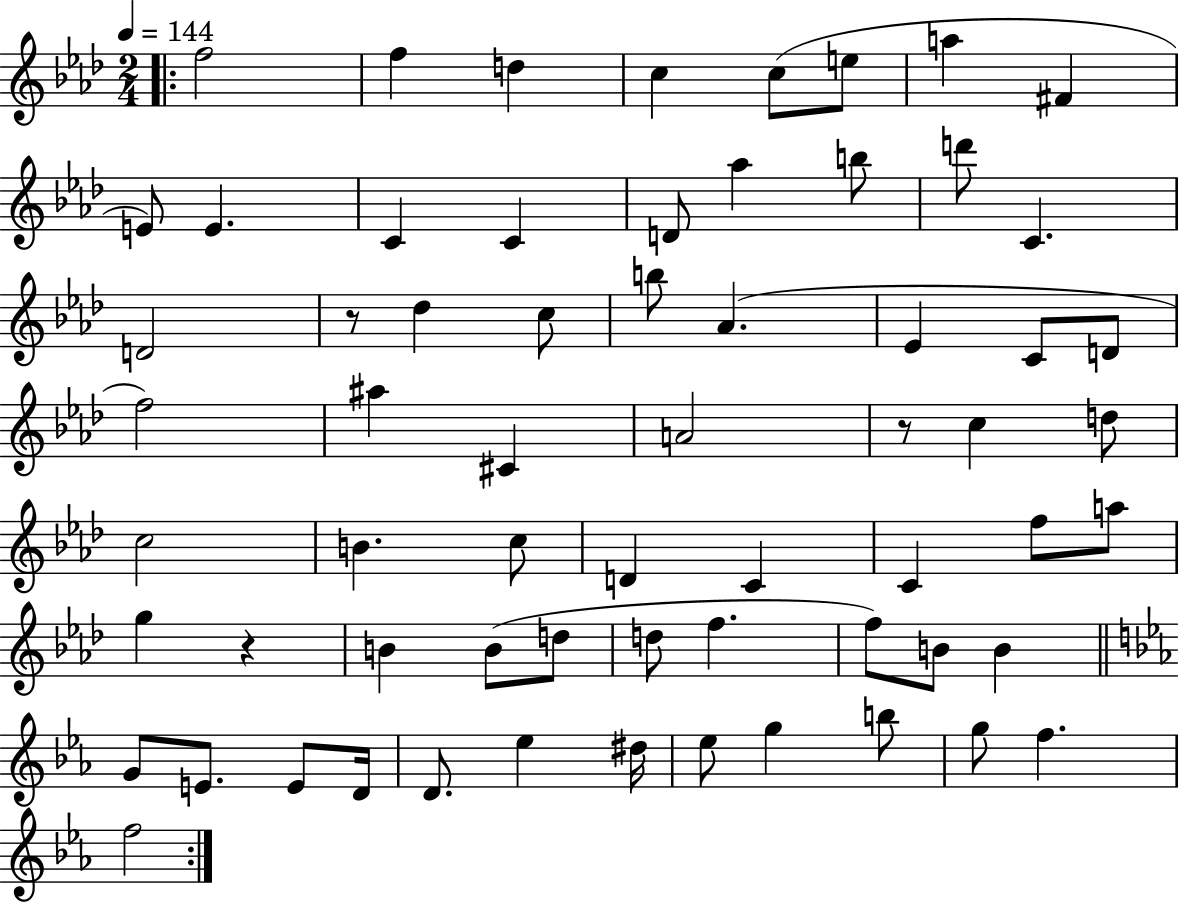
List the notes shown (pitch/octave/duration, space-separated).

F5/h F5/q D5/q C5/q C5/e E5/e A5/q F#4/q E4/e E4/q. C4/q C4/q D4/e Ab5/q B5/e D6/e C4/q. D4/h R/e Db5/q C5/e B5/e Ab4/q. Eb4/q C4/e D4/e F5/h A#5/q C#4/q A4/h R/e C5/q D5/e C5/h B4/q. C5/e D4/q C4/q C4/q F5/e A5/e G5/q R/q B4/q B4/e D5/e D5/e F5/q. F5/e B4/e B4/q G4/e E4/e. E4/e D4/s D4/e. Eb5/q D#5/s Eb5/e G5/q B5/e G5/e F5/q. F5/h